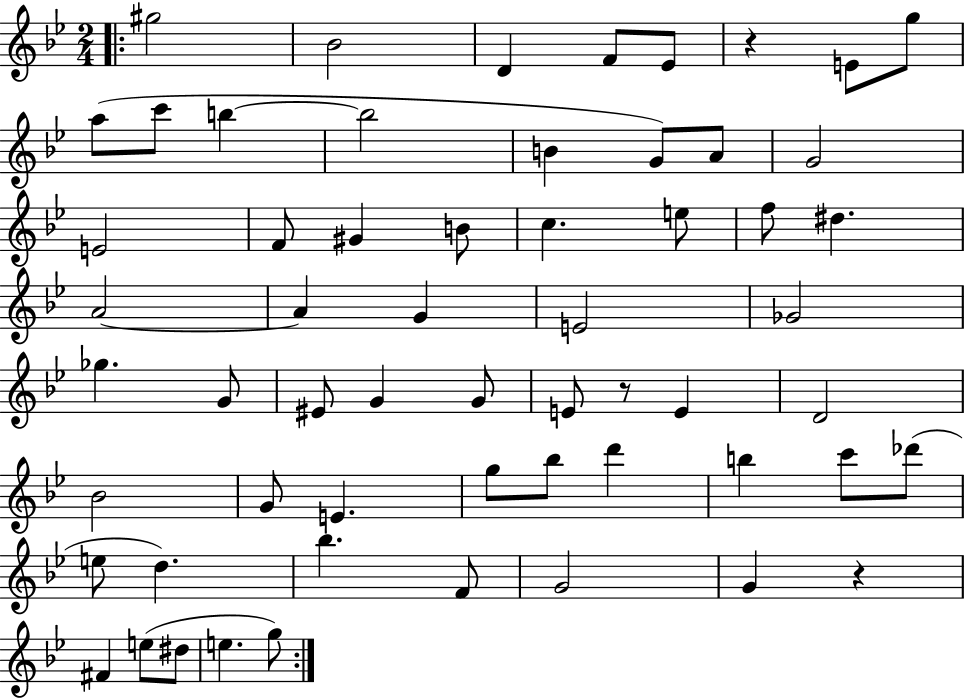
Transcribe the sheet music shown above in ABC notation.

X:1
T:
M:2/4
L:1/8
K:Bb
|: ^g4 | B4 | D2 F E | z2 =E g |
(a c' =b2- | =b4 | =B2 G) A | G4 |
=E4 | F ^G2 =B | c3 =e | f ^d3 |
A4- | A2 G2 | =E4 | _G4 |
_g3 =G | ^E G2 G | =E z =E2 | D4 |
B4 | G =E3 | g b d'2 | =b2 c' (_d' |
=e d3) | b3 F | G4 | G2 z2 |
^F2 (=e ^d | =e3 g) :|